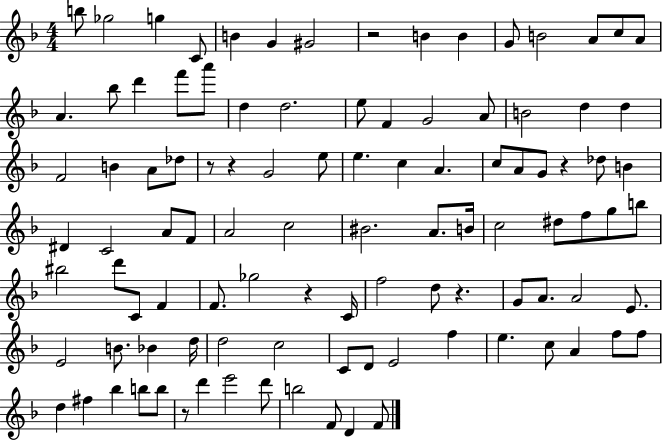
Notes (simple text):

B5/e Gb5/h G5/q C4/e B4/q G4/q G#4/h R/h B4/q B4/q G4/e B4/h A4/e C5/e A4/e A4/q. Bb5/e D6/q F6/e A6/e D5/q D5/h. E5/e F4/q G4/h A4/e B4/h D5/q D5/q F4/h B4/q A4/e Db5/e R/e R/q G4/h E5/e E5/q. C5/q A4/q. C5/e A4/e G4/e R/q Db5/e B4/q D#4/q C4/h A4/e F4/e A4/h C5/h B#4/h. A4/e. B4/s C5/h D#5/e F5/e G5/e B5/e B#5/h D6/e C4/e F4/q F4/e. Gb5/h R/q C4/s F5/h D5/e R/q. G4/e A4/e. A4/h E4/e. E4/h B4/e. Bb4/q D5/s D5/h C5/h C4/e D4/e E4/h F5/q E5/q. C5/e A4/q F5/e F5/e D5/q F#5/q Bb5/q B5/e B5/e R/e D6/q E6/h D6/e B5/h F4/e D4/q F4/e